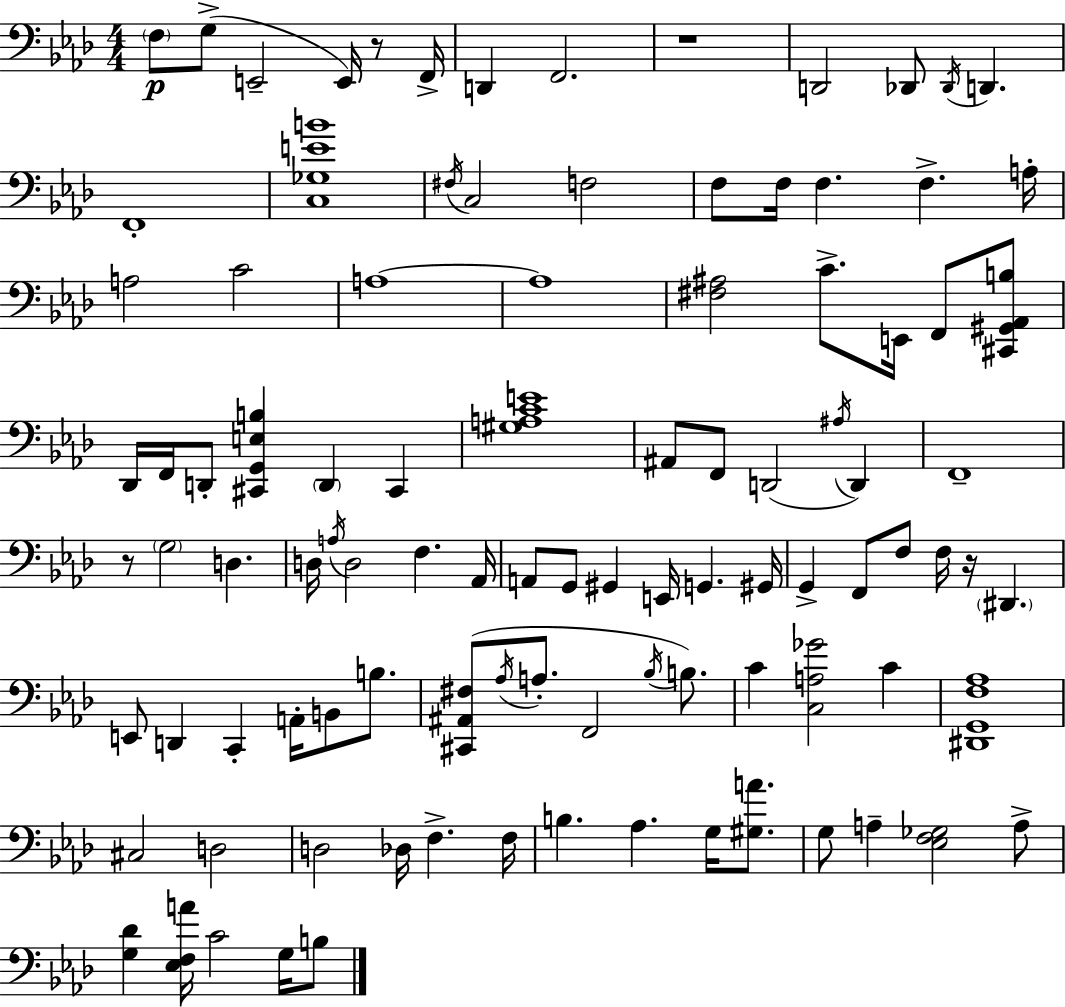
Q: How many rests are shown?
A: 4